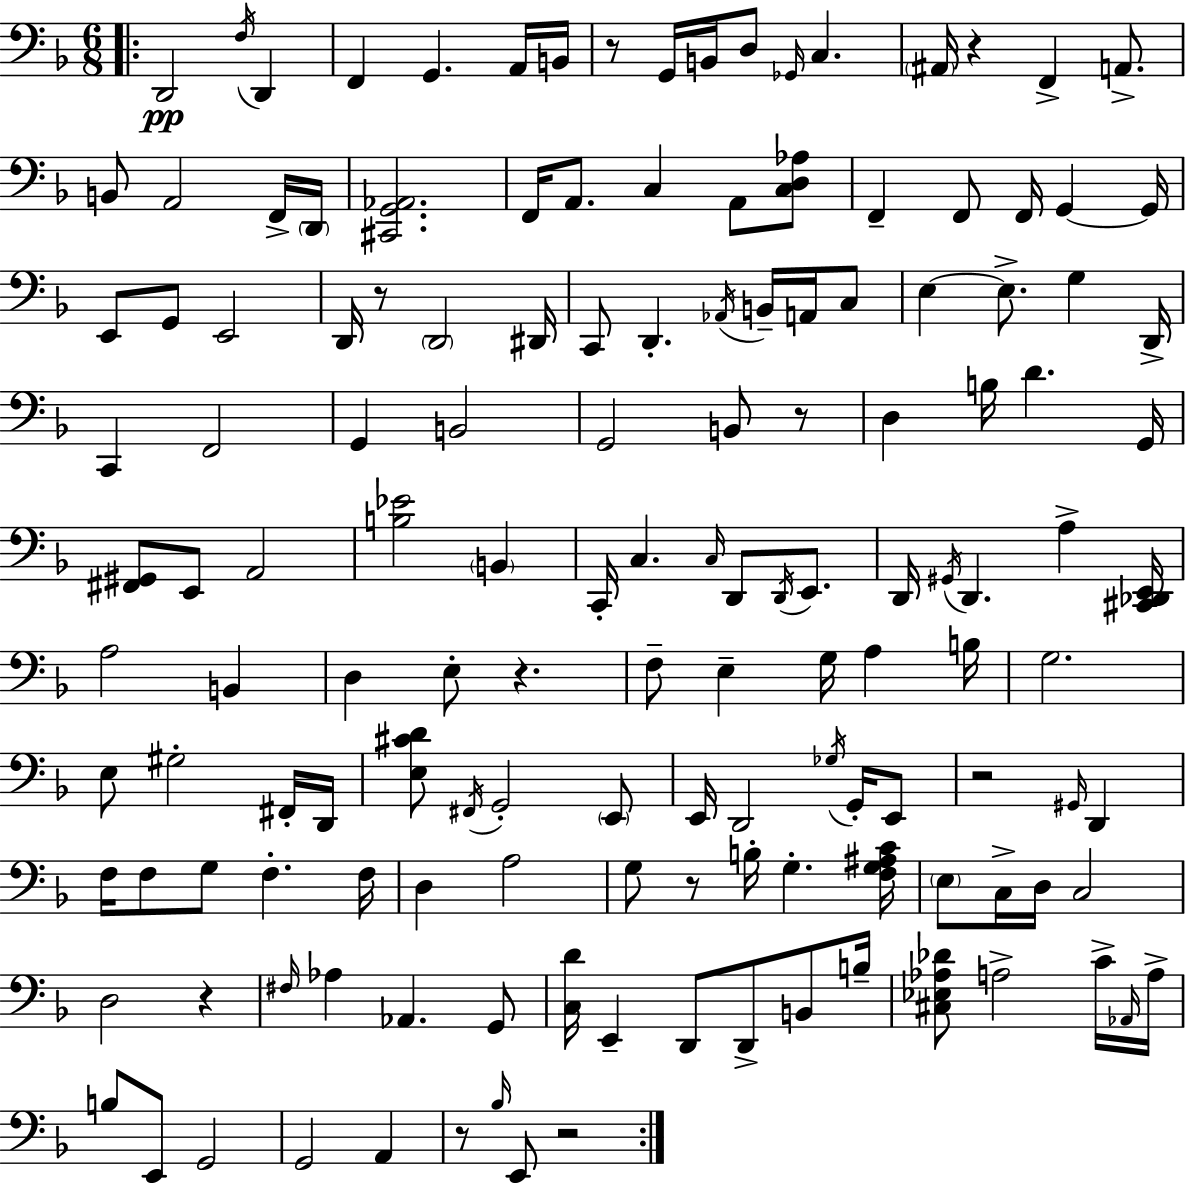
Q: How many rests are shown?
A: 10